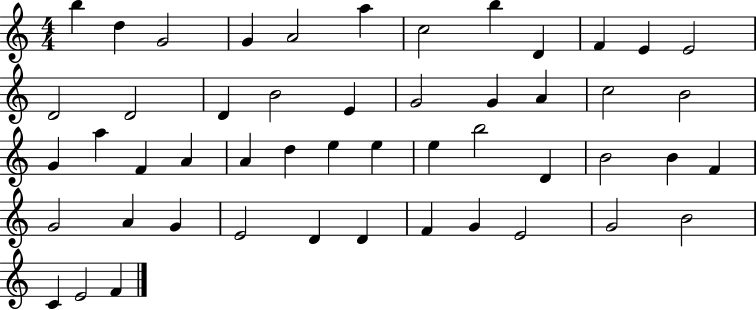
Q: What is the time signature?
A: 4/4